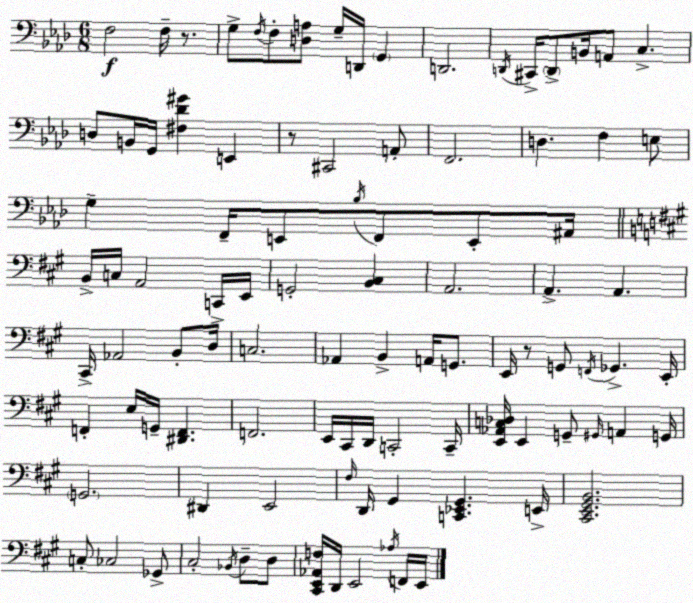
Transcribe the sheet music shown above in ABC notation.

X:1
T:
M:6/8
L:1/8
K:Ab clef=bass
!f!F,4 !tenuto!F,/2 z3/2 | !accent!G, {/F,/2} .F, [=D,=A,] !tenuto!G,/2 =D,,/2 G,,2 | =D,,6 | {/=D,,/2} !accent!^C,,/2 !accent!=D,, =B,,/2 =A,, !accent!=C,3 |
=D, =B,,/2 G,,/2 [^F,_D^G]2 =E,,2 | z ^C,,4 .=A,, | F,,6 | =D,3 F,2 =E, |
!tenuto!G,2 !tenuto!F,,/2 =E,, {/B,/2} F,, .=E,, ^A,,/2 ||
K:A clef=bass
!accent!B,,/2 =C,/2 A,,4 !accent!=C,,/2 E,,/2 | .=G,,4 [B,,C,]2 | A,,6 | !accent!A,,3 A,,3 |
!accent!C,,/2 _A,,4 .B,, D,/2 | =C,6 | _A,,2 !accent!B,,2 =A,,/2 =G,,3/2 | E,,/2 z =G,, {/=F,,/2} !accent!_G,,3 .E,,/2 |
.=F,,2 E,/2 !tenuto!=G,,/2 [^D,,=F,,]3 | =F,,6 | E,,/2 C,,/2 D,,/2 .=C,,4 !tenuto!=C,,/2 | [E,,_A,,=C,_D,]/2 E,,2 !tenuto!=G,, {^G,,/2} =A,,2 =G,,/2 |
=G,,6 | ^D,,2 E,,4 | {F,/2} D,,/2 G,,2 [=C,,_E,,G,,]3 !accent!=E,,/2 | [C,,E,,G,,B,,]6 |
.=C, _C,4 !accent!_G,, | .C,4 {/_B,,/2} !tenuto!D, D, | [C,,E,,_A,,=F,]/2 D,,/2 E,,4 {/_A,/2} =F,,/2 E,,/2 |]